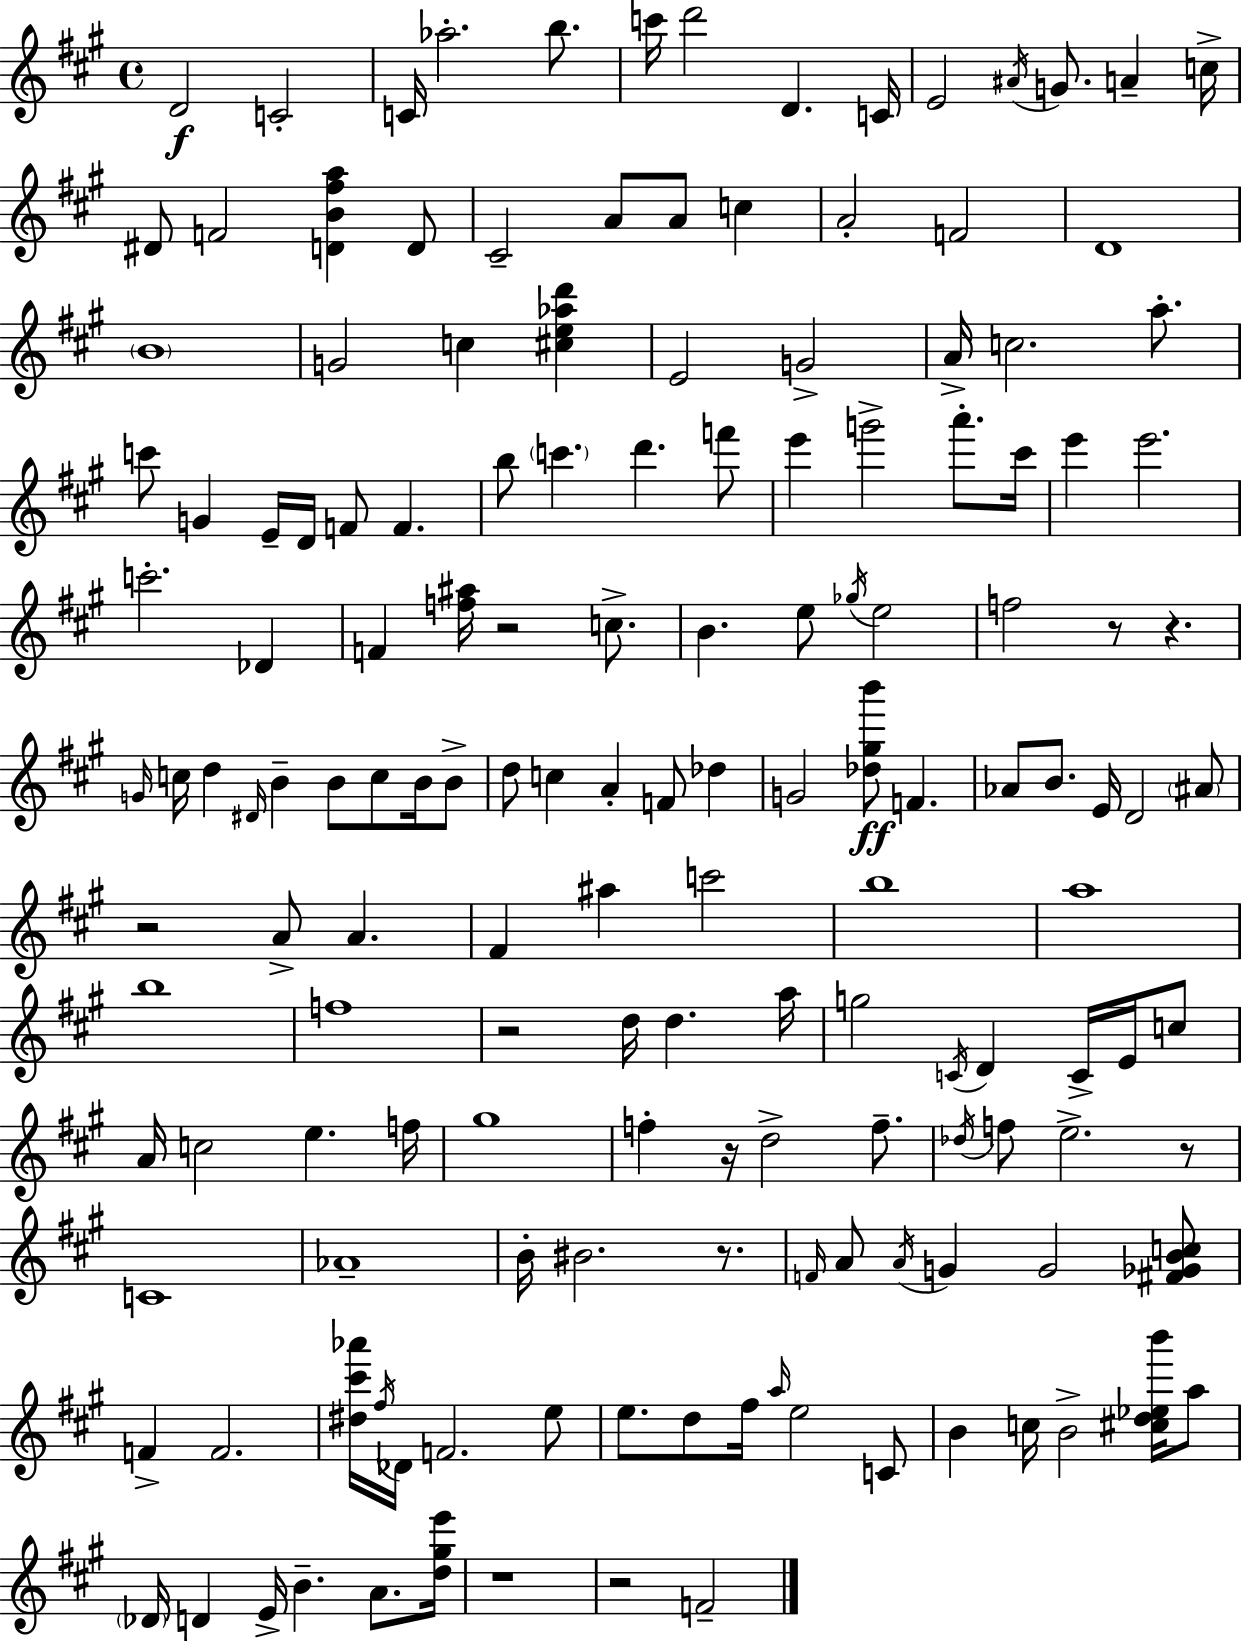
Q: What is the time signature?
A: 4/4